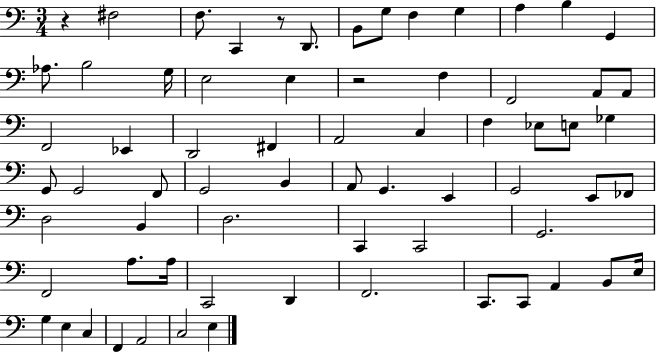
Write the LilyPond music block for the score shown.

{
  \clef bass
  \numericTimeSignature
  \time 3/4
  \key c \major
  r4 fis2 | f8. c,4 r8 d,8. | b,8 g8 f4 g4 | a4 b4 g,4 | \break aes8. b2 g16 | e2 e4 | r2 f4 | f,2 a,8 a,8 | \break f,2 ees,4 | d,2 fis,4 | a,2 c4 | f4 ees8 e8 ges4 | \break g,8 g,2 f,8 | g,2 b,4 | a,8 g,4. e,4 | g,2 e,8 fes,8 | \break d2 b,4 | d2. | c,4 c,2 | g,2. | \break f,2 a8. a16 | c,2 d,4 | f,2. | c,8. c,8 a,4 b,8 e16 | \break g4 e4 c4 | f,4 a,2 | c2 e4 | \bar "|."
}